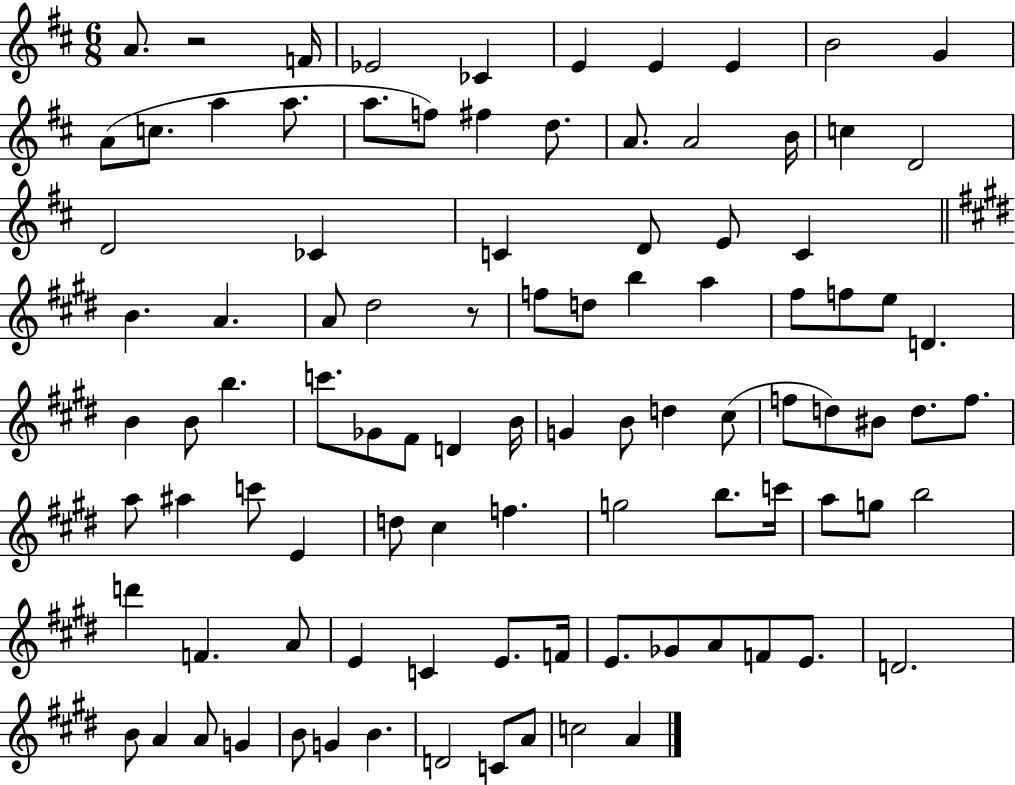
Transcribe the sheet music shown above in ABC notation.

X:1
T:
M:6/8
L:1/8
K:D
A3/2 z4 =F/2 | _E4 _C2 | E2 E2 E2 | B4 G2 |
(A =c3/2 a2 a3/2 | a3/2 =f) ^f2 d3/2 | A3/2 A4 B/2 | =c2 D4 |
D4 _C2 | =C2 D E =C2 ||
K:E
B3 A3 | A d4 z | =f =d b2 a2 | f =f e =D3 |
B2 B b3 | =c'3/2 _G F =D2 B/2 | =G2 B =d2 (c | =f =d) ^B =d3/2 =f3/2 |
a ^a2 =c' E2 | =d c2 =f3 | =g4 b3/2 =c'/2 | a =g b4 |
=d'2 =F3 A | E2 =C2 E3/2 =F/2 | E3/2 _G A =F E3/2 | =D6 |
B A2 A =G2 | B =G2 B3 | =D4 =C A | =c4 A2 |]